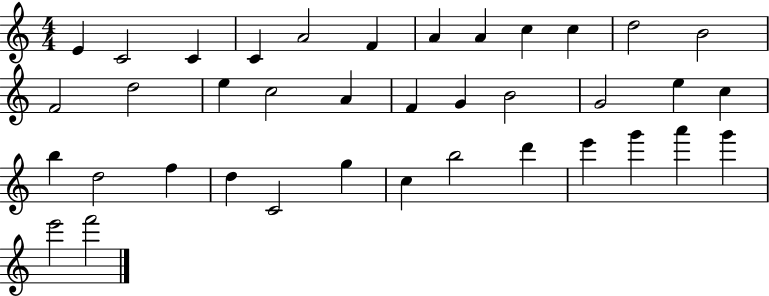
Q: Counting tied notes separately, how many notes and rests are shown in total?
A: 38